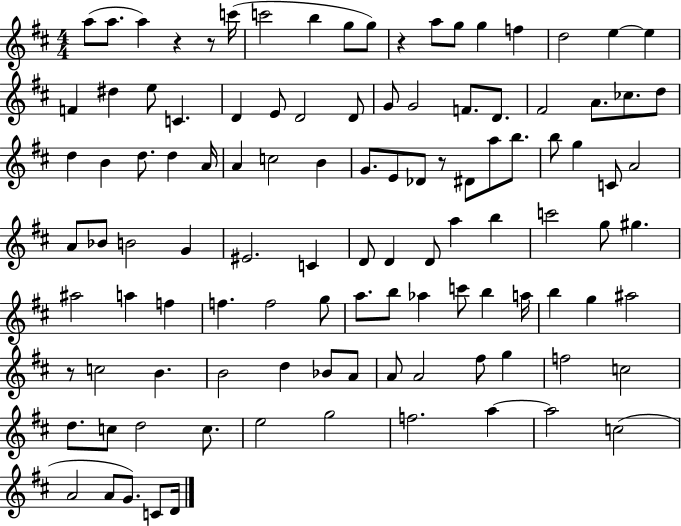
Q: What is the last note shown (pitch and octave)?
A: D4